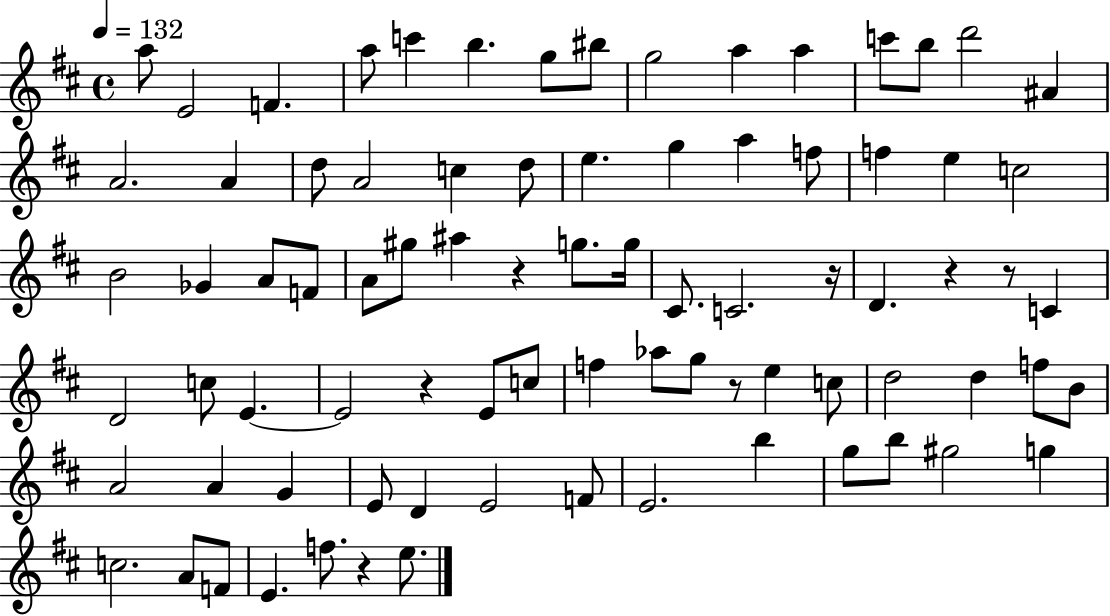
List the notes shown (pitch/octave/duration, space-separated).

A5/e E4/h F4/q. A5/e C6/q B5/q. G5/e B#5/e G5/h A5/q A5/q C6/e B5/e D6/h A#4/q A4/h. A4/q D5/e A4/h C5/q D5/e E5/q. G5/q A5/q F5/e F5/q E5/q C5/h B4/h Gb4/q A4/e F4/e A4/e G#5/e A#5/q R/q G5/e. G5/s C#4/e. C4/h. R/s D4/q. R/q R/e C4/q D4/h C5/e E4/q. E4/h R/q E4/e C5/e F5/q Ab5/e G5/e R/e E5/q C5/e D5/h D5/q F5/e B4/e A4/h A4/q G4/q E4/e D4/q E4/h F4/e E4/h. B5/q G5/e B5/e G#5/h G5/q C5/h. A4/e F4/e E4/q. F5/e. R/q E5/e.